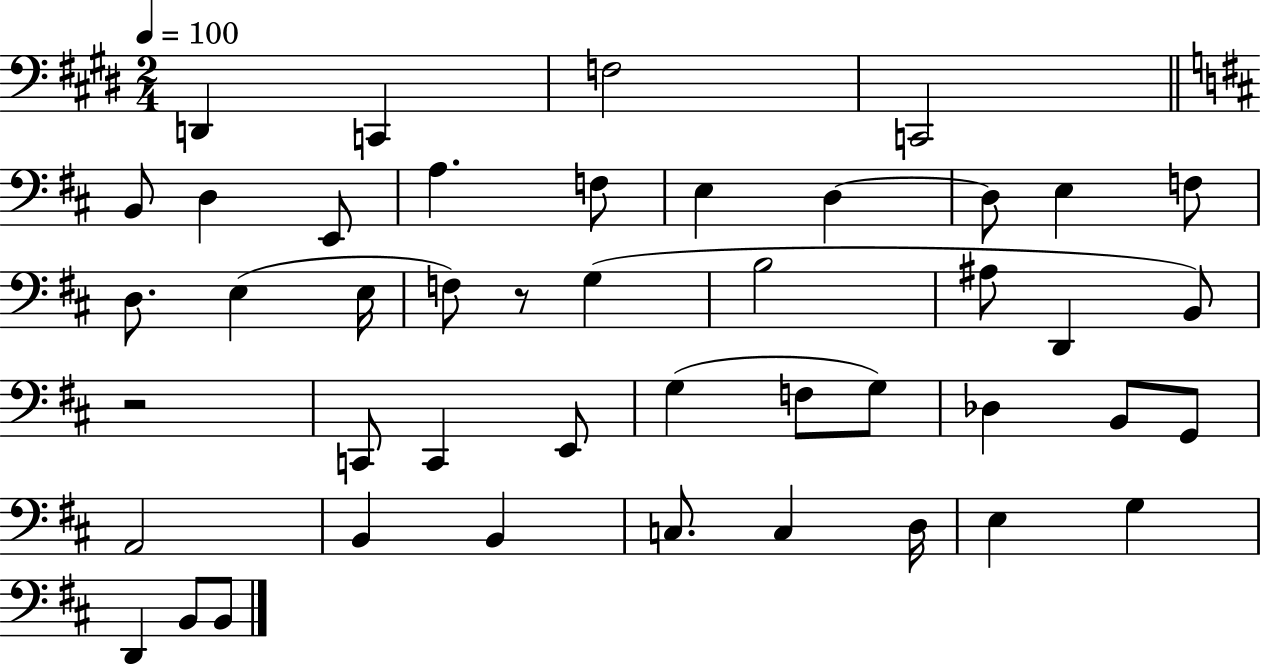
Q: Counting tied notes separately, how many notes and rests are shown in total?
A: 45